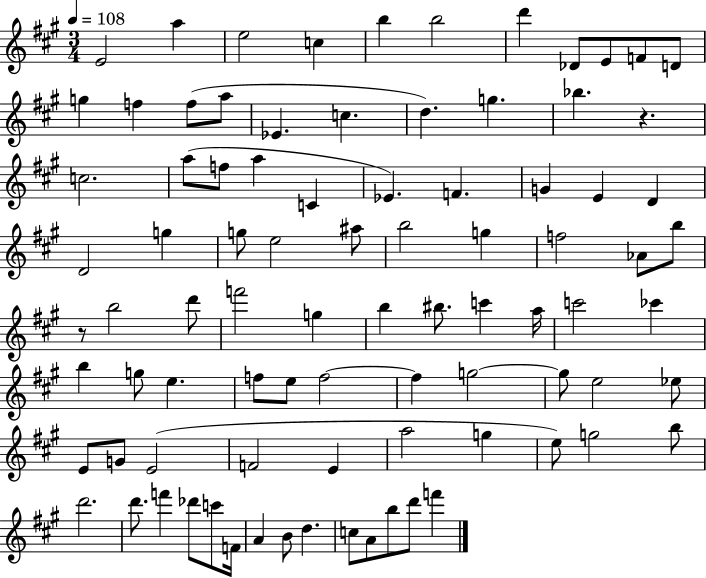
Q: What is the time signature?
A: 3/4